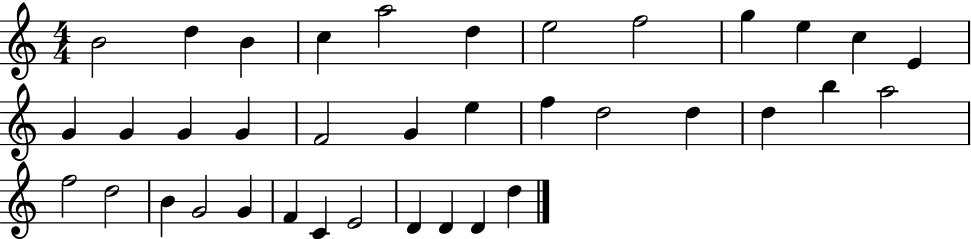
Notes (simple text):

B4/h D5/q B4/q C5/q A5/h D5/q E5/h F5/h G5/q E5/q C5/q E4/q G4/q G4/q G4/q G4/q F4/h G4/q E5/q F5/q D5/h D5/q D5/q B5/q A5/h F5/h D5/h B4/q G4/h G4/q F4/q C4/q E4/h D4/q D4/q D4/q D5/q